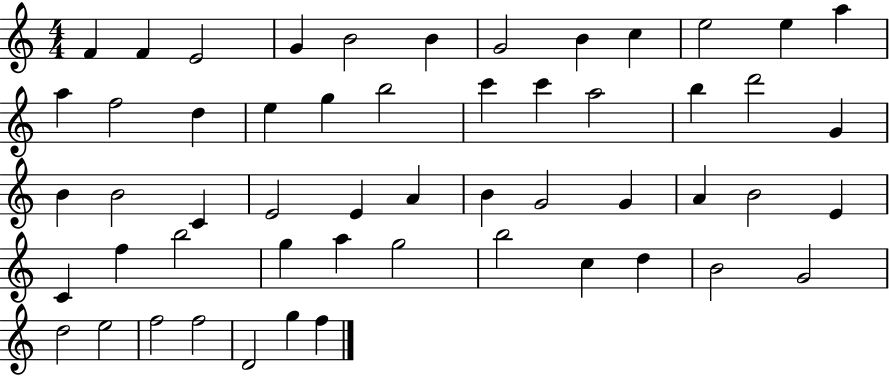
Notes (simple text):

F4/q F4/q E4/h G4/q B4/h B4/q G4/h B4/q C5/q E5/h E5/q A5/q A5/q F5/h D5/q E5/q G5/q B5/h C6/q C6/q A5/h B5/q D6/h G4/q B4/q B4/h C4/q E4/h E4/q A4/q B4/q G4/h G4/q A4/q B4/h E4/q C4/q F5/q B5/h G5/q A5/q G5/h B5/h C5/q D5/q B4/h G4/h D5/h E5/h F5/h F5/h D4/h G5/q F5/q